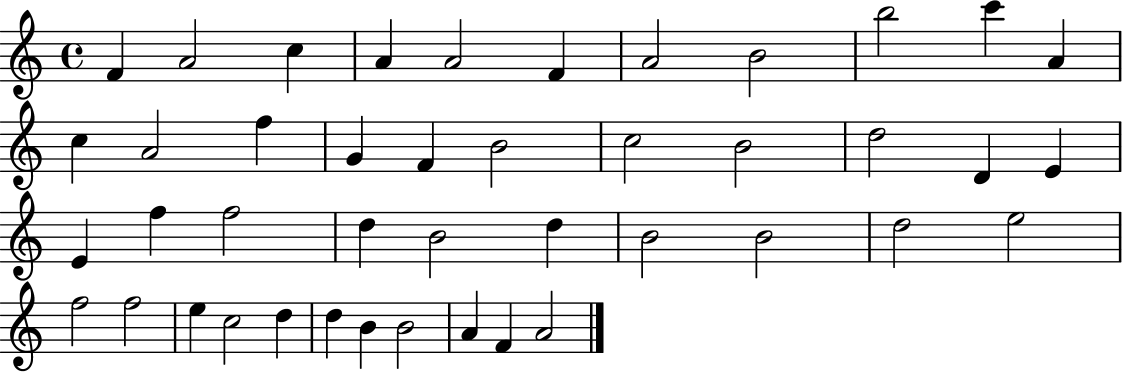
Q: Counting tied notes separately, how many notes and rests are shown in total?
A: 43